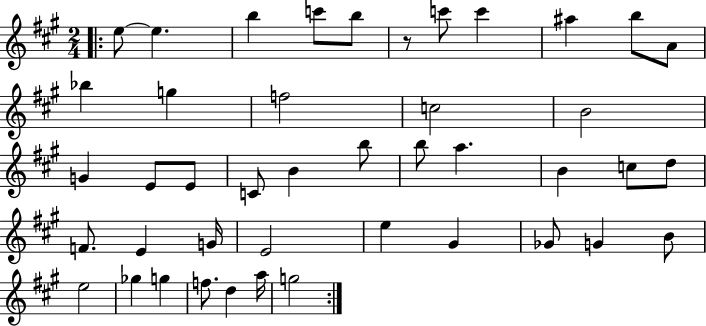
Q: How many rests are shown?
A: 1